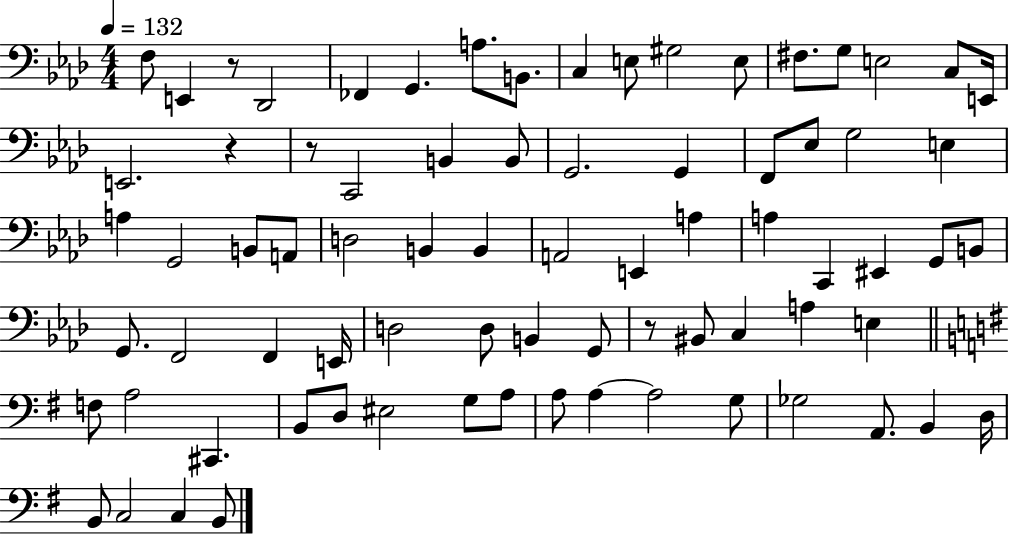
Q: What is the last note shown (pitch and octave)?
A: B2